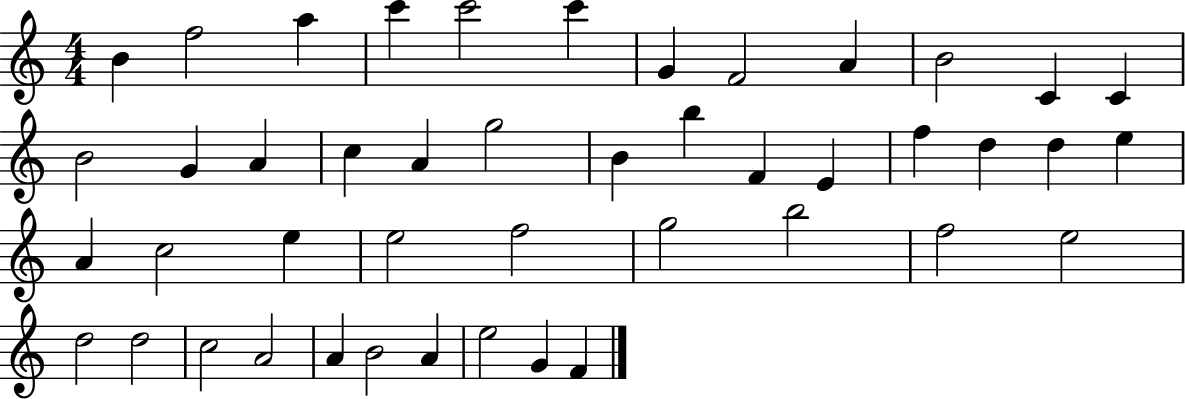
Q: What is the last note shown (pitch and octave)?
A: F4